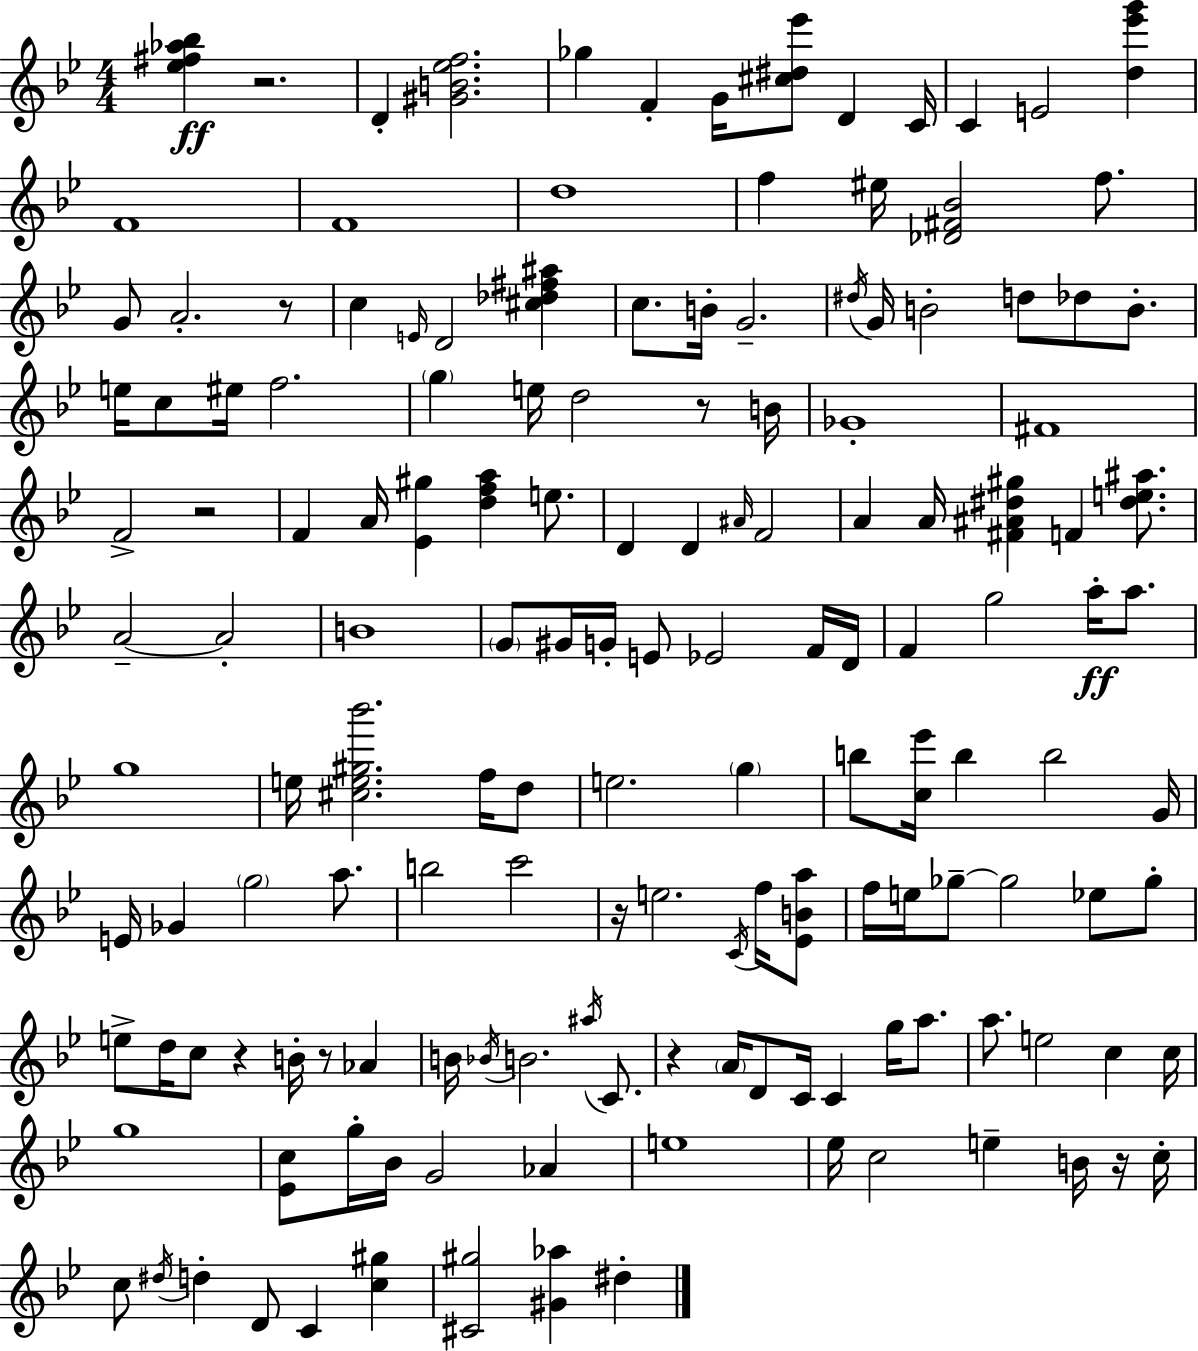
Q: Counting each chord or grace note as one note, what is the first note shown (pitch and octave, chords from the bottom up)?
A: [Eb5,F#5,Ab5,Bb5]